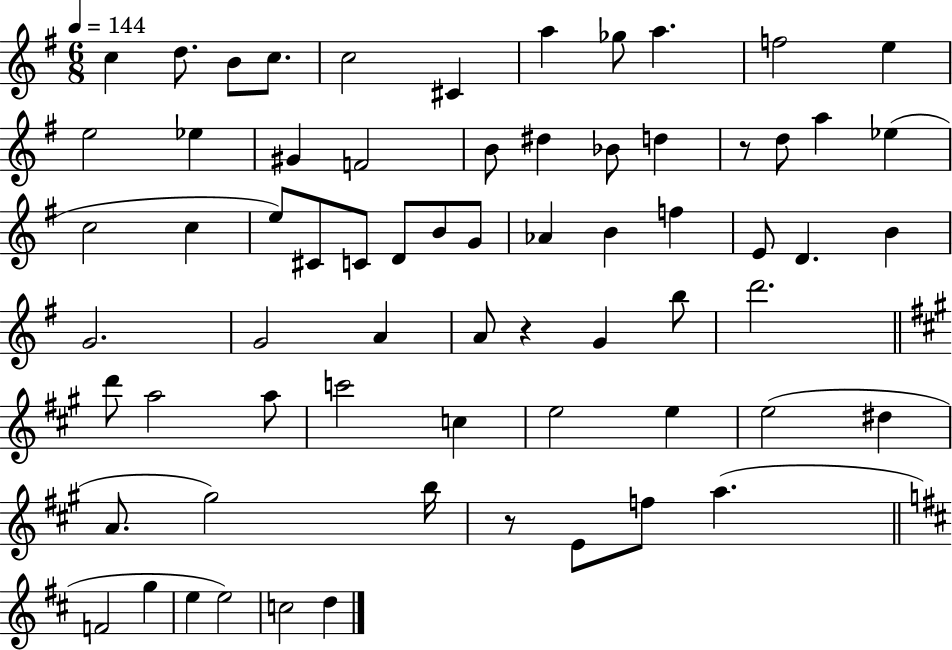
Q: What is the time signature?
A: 6/8